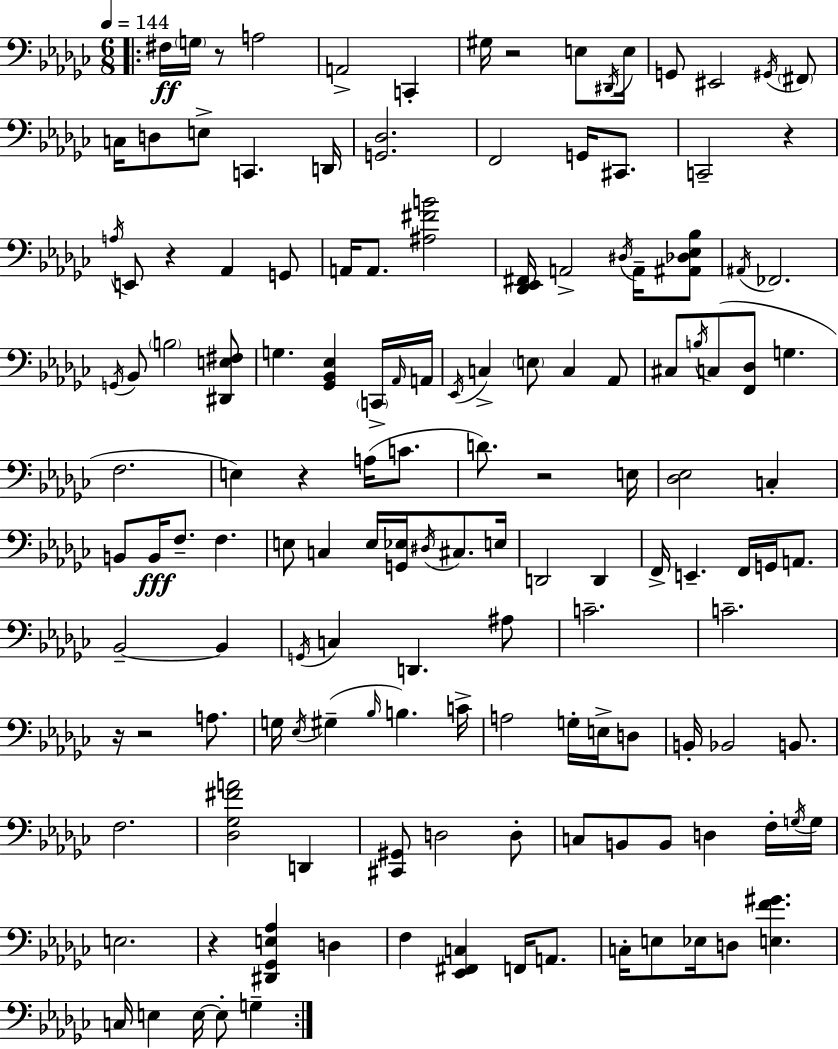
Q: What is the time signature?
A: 6/8